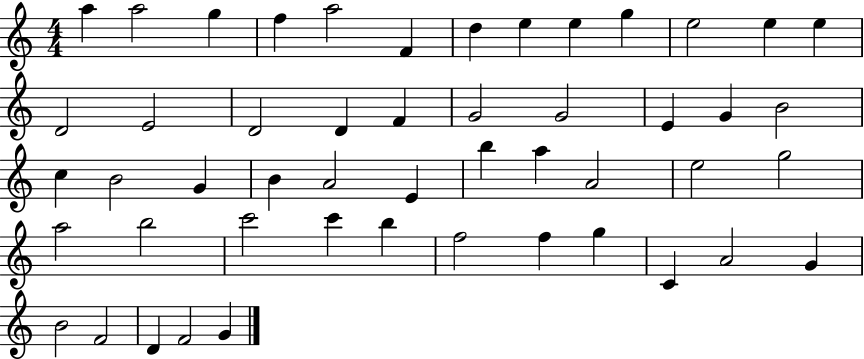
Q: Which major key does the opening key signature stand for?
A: C major